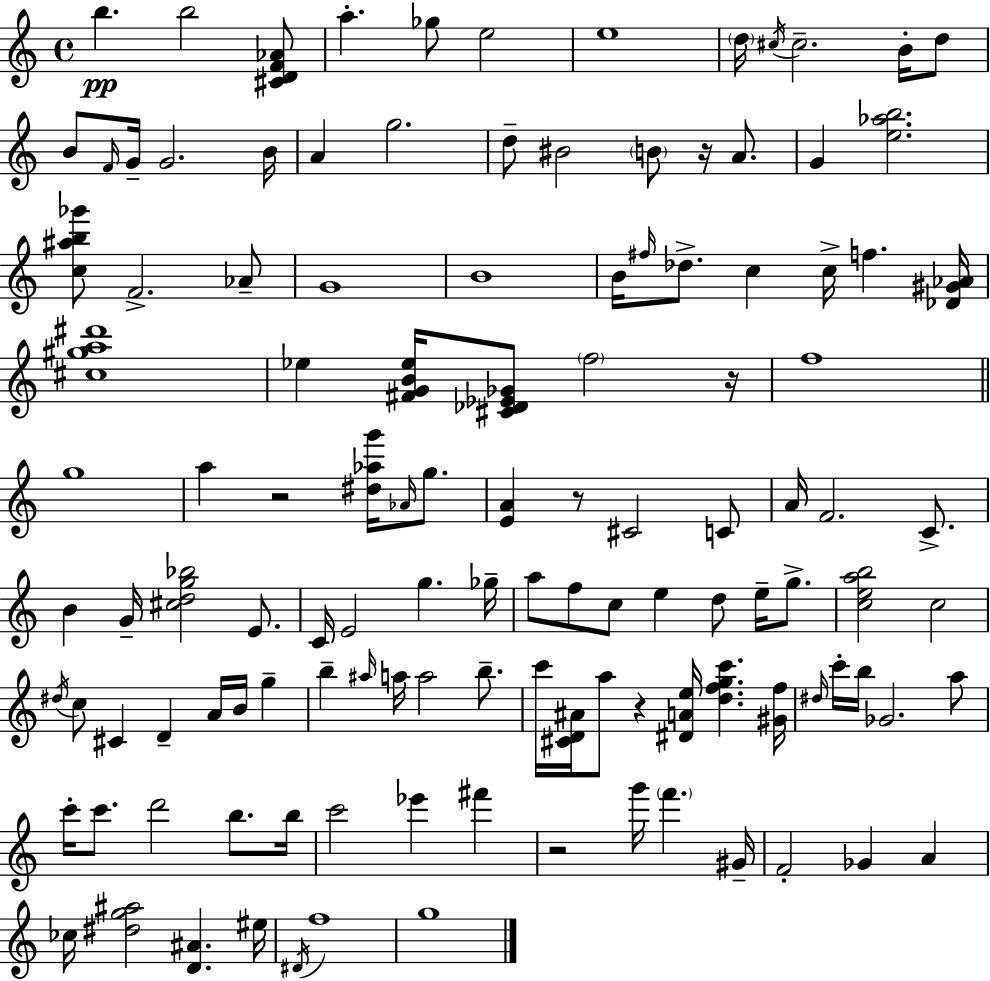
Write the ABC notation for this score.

X:1
T:
M:C
L:1/8
K:Am
!pp!b3 b4 [^CDF_A] | .a3 _g e4 | e8 | d/2 {/^c/2} !tenuto!^c6 .B/2 d |
B {F/2} !tenuto!G/2 G6 B/2 | A2 g6 | !tenuto!d ^B4 =B z/2 A3/2 | G2 [e_ab]6 |
[c^ab_g'] !accent!F6 !tenuto!_A | G8 | B8 | B/2 {^f/2} !accent!_d3/2 c2 !accent!c/2 =f3 [_D^G_A]/2 |
[^c^ga^d']8 | _e2 [^FGB_e]/2 [^C_D_E_G] =f4 z/2 | f8 ||
K:C
g8 | a2 z4 [^d_ag']/2 {_A/2} g3/2 | [EA]2 z ^C4 =C | A/2 F6 !accent!C3/2 |
B2 !tenuto!G/2 [^cdg_b]4 E3/2 | C/2 E4 g3 !tenuto!_g/2 | a f c e2 d !tenuto!e/2 !accent!g3/2 | [ceab]4 c4 |
{/^d/2} c ^C2 !tenuto!=D2 A/2 B/2 !tenuto!g2 | !tenuto!b2 {^a/2} =a/2 =a4 !tenuto!b3/2 | c'/2 [^CD^A]/2 =a z2 [^D=Ae]/2 [=dfg=c']3 [^Gf]/2 | {^d/2} .c'/2 b/2 _G6 a |
.c'/2 c'3/2 d'4 b3/2 b/2 | c'4 _e'2 ^f'2 | z4 g'/2 f'3 !tenuto!^G/2 | .F4 _G2 A2 |
_c/2 [^dg^a]4 [=D^A]3 ^e/2 | {/^D/2} f8 | g8 |]